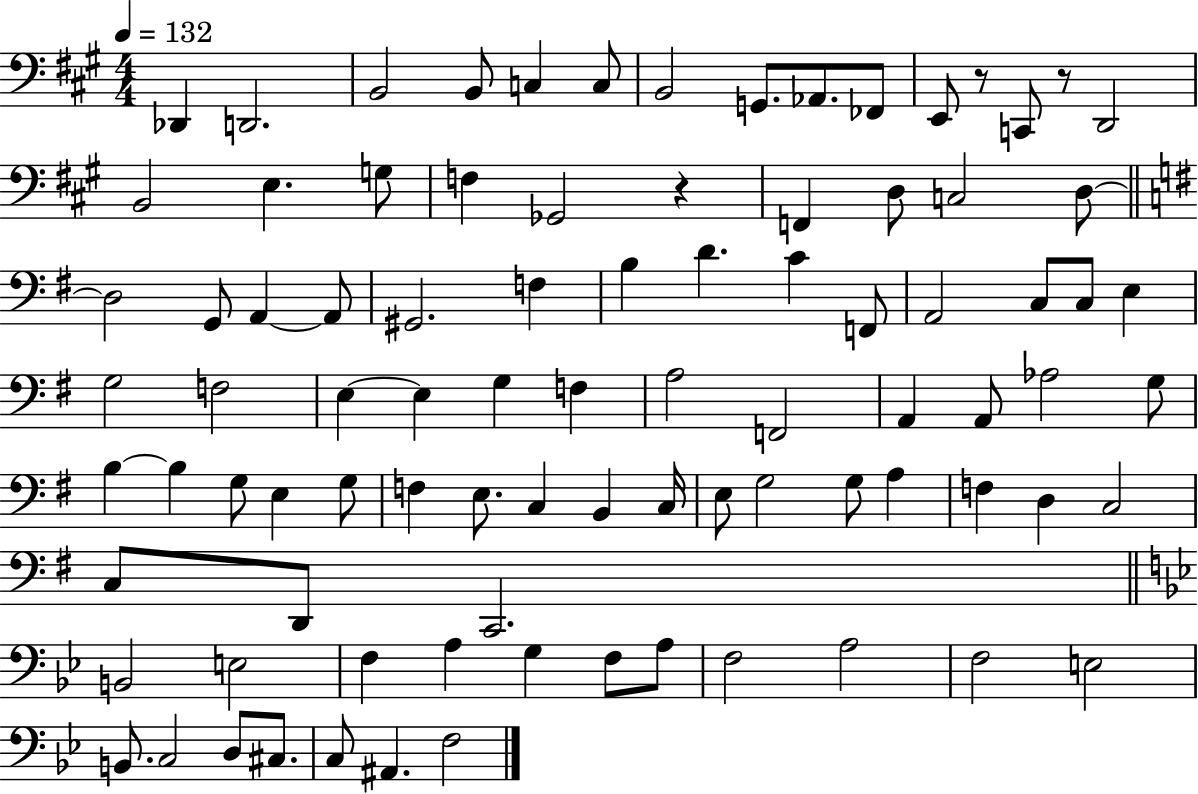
{
  \clef bass
  \numericTimeSignature
  \time 4/4
  \key a \major
  \tempo 4 = 132
  des,4 d,2. | b,2 b,8 c4 c8 | b,2 g,8. aes,8. fes,8 | e,8 r8 c,8 r8 d,2 | \break b,2 e4. g8 | f4 ges,2 r4 | f,4 d8 c2 d8~ | \bar "||" \break \key g \major d2 g,8 a,4~ a,8 | gis,2. f4 | b4 d'4. c'4 f,8 | a,2 c8 c8 e4 | \break g2 f2 | e4~ e4 g4 f4 | a2 f,2 | a,4 a,8 aes2 g8 | \break b4~ b4 g8 e4 g8 | f4 e8. c4 b,4 c16 | e8 g2 g8 a4 | f4 d4 c2 | \break c8 d,8 c,2. | \bar "||" \break \key g \minor b,2 e2 | f4 a4 g4 f8 a8 | f2 a2 | f2 e2 | \break b,8. c2 d8 cis8. | c8 ais,4. f2 | \bar "|."
}